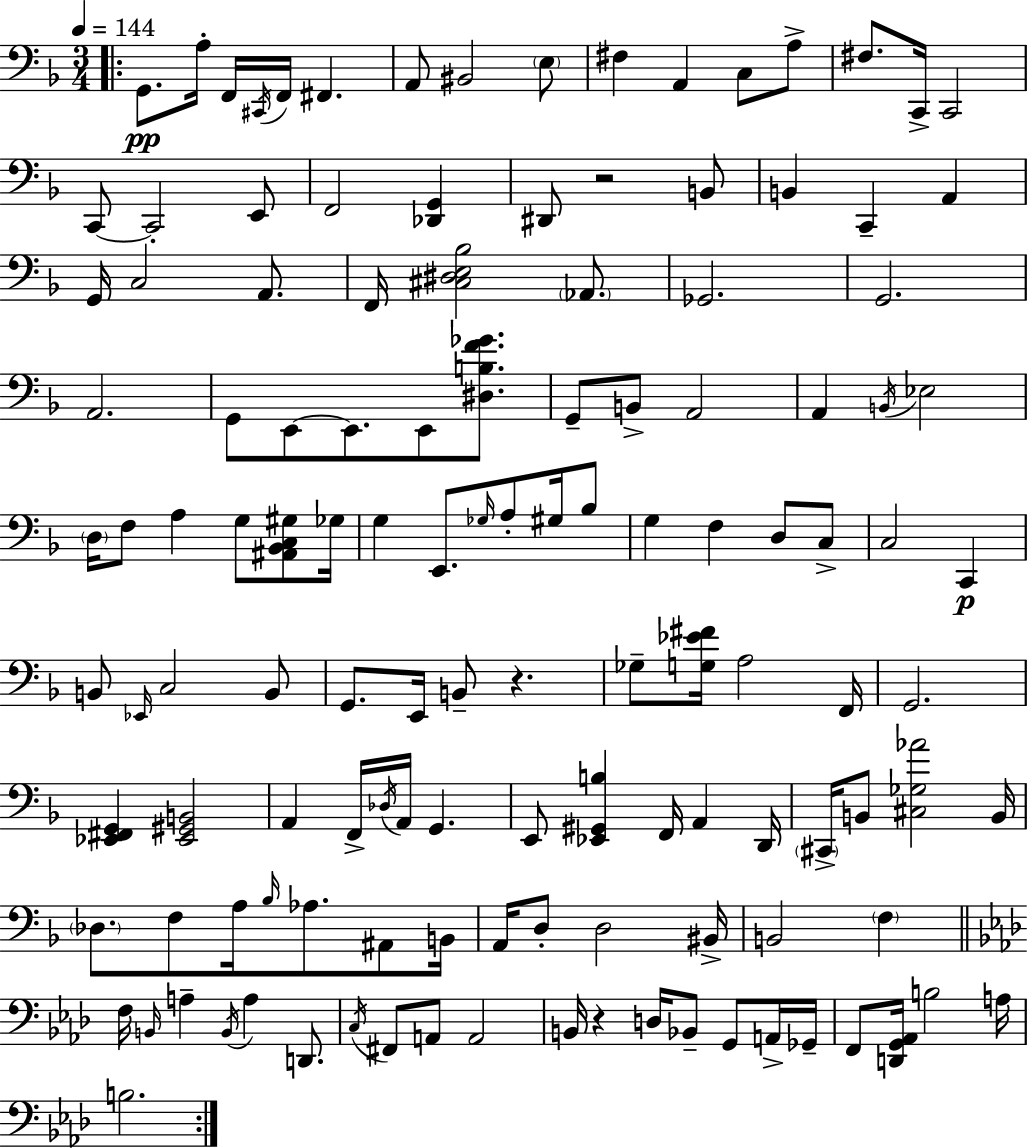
{
  \clef bass
  \numericTimeSignature
  \time 3/4
  \key f \major
  \tempo 4 = 144
  \repeat volta 2 { \bar ".|:" g,8.\pp a16-. f,16 \acciaccatura { cis,16 } f,16 fis,4. | a,8 bis,2 \parenthesize e8 | fis4 a,4 c8 a8-> | fis8. c,16-> c,2 | \break c,8~ c,2-. e,8 | f,2 <des, g,>4 | dis,8 r2 b,8 | b,4 c,4-- a,4 | \break g,16 c2 a,8. | f,16 <cis dis e bes>2 \parenthesize aes,8. | ges,2. | g,2. | \break a,2. | g,8 e,8~ e,8. e,8 <dis b f' ges'>8. | g,8-- b,8-> a,2 | a,4 \acciaccatura { b,16 } ees2 | \break \parenthesize d16 f8 a4 g8 <ais, bes, c gis>8 ges16 | g4 e,8. \grace { ges16 } a8-. gis16 bes8 | g4 f4 d8 c8-> | c2 c,4\p | \break b,8 \grace { ees,16 } c2 b,8 | g,8. e,16 b,8-- r4. | ges8-- <g ees' fis'>16 a2 f,16 | g,2. | \break <ees, fis, g,>4 <ees, gis, b,>2 | a,4 f,16-> \acciaccatura { des16 } a,16 g,4. | e,8 <ees, gis, b>4 f,16 a,4 d,16 | \parenthesize cis,16-> b,8 <cis ges aes'>2 b,16 | \break \parenthesize des8. f8 a16 \grace { bes16 } aes8. ais,8 b,16 | a,16 d8-. d2 bis,16-> | b,2 \parenthesize f4 | \bar "||" \break \key f \minor f16 \grace { b,16 } a4-- \acciaccatura { b,16 } a4 d,8. | \acciaccatura { c16 } fis,8 a,8 a,2 | b,16 r4 d16 bes,8-- g,8 a,16-> ges,16-- | f,8 <d, g, aes,>16 b2 a16 | \break b2. | }
}